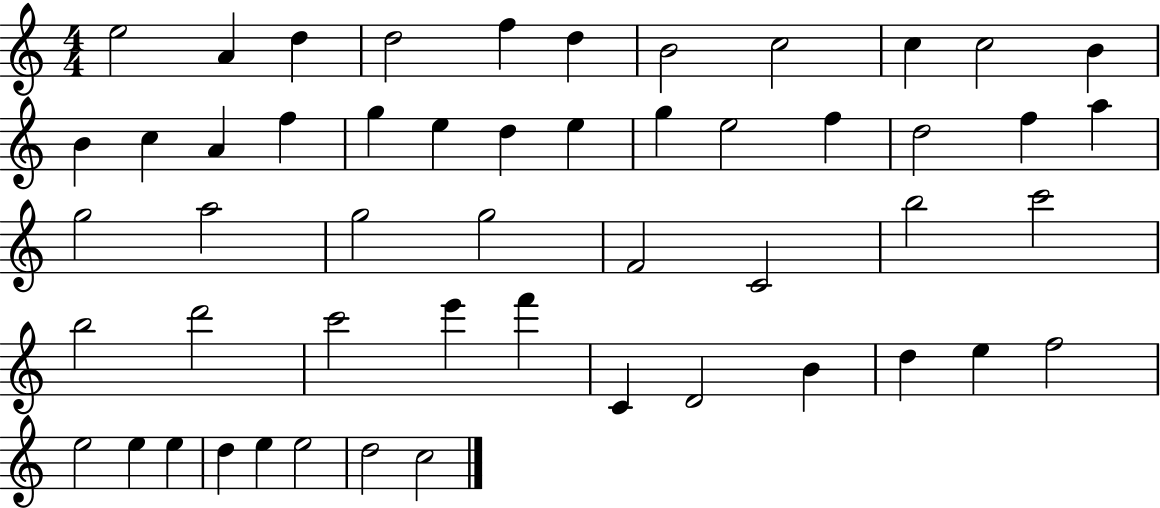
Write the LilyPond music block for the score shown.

{
  \clef treble
  \numericTimeSignature
  \time 4/4
  \key c \major
  e''2 a'4 d''4 | d''2 f''4 d''4 | b'2 c''2 | c''4 c''2 b'4 | \break b'4 c''4 a'4 f''4 | g''4 e''4 d''4 e''4 | g''4 e''2 f''4 | d''2 f''4 a''4 | \break g''2 a''2 | g''2 g''2 | f'2 c'2 | b''2 c'''2 | \break b''2 d'''2 | c'''2 e'''4 f'''4 | c'4 d'2 b'4 | d''4 e''4 f''2 | \break e''2 e''4 e''4 | d''4 e''4 e''2 | d''2 c''2 | \bar "|."
}